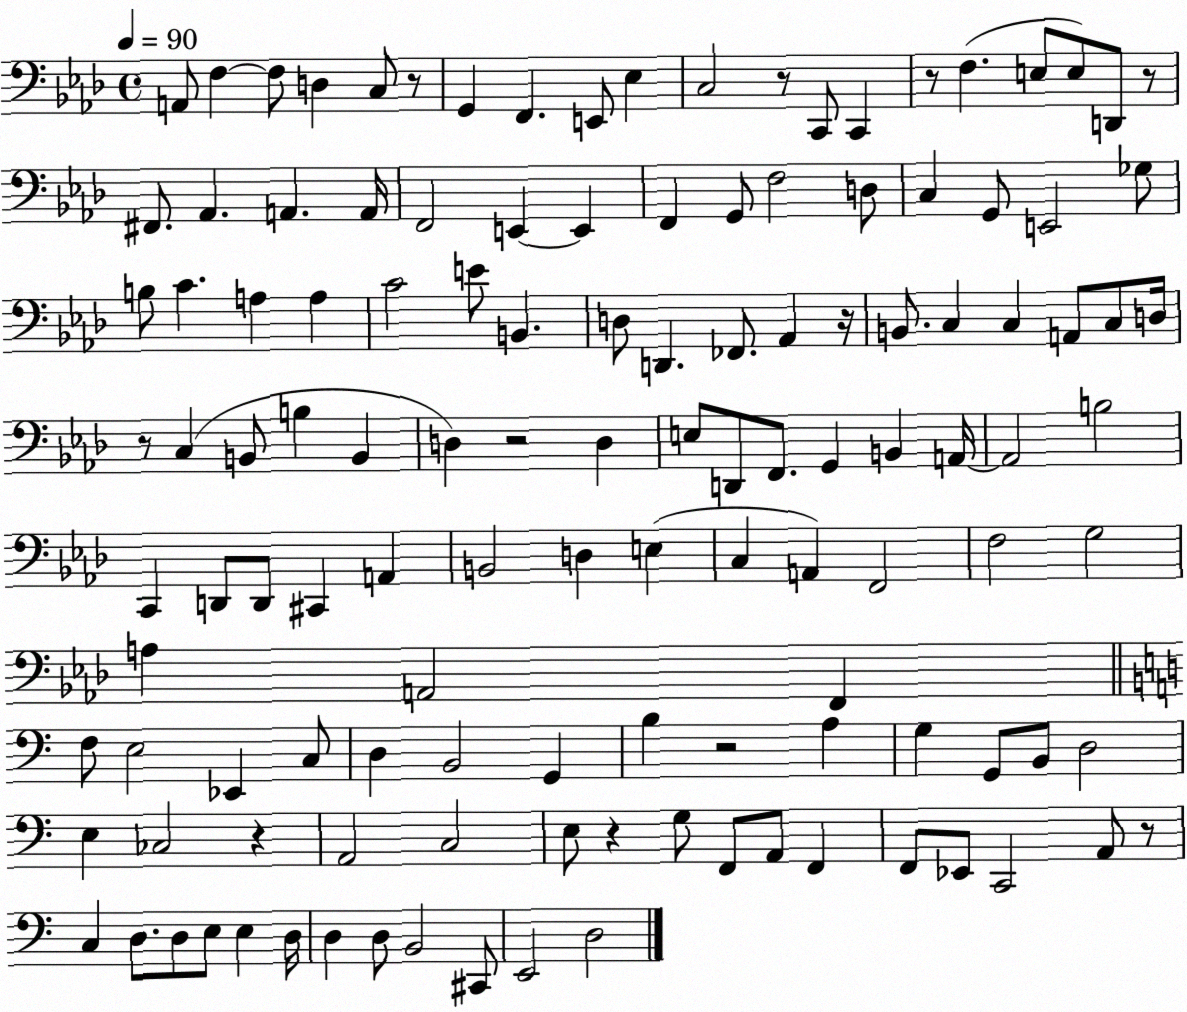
X:1
T:
M:C
L:1/8
Q:1/4=90
K:Ab clef=bass
=A,, F,2- F, =D,2 C, z | G,,2 F,,3 =E,, _E,2 | C,4 z C,, C,,2 | z (F,3 =E, =E,) =D,, z |
^F,,3/2 A,,3 =A,,3 =A,,/2 | F,,4 =E,,2- =E,,2 | F,,2 G,, F,4 =D, | C,2 G,, =E,,4 _G, |
=B, C3 =A,2 =A,2 | C4 =E =B,,3 | =D, =D,,3 _F,,3/2 A,,2 z/2 | =B,,3/2 C,2 C,2 =A,, C, =D,/2 |
z (C,2 =B,, =B,2 =B,,2 | =D,2) z4 =D,2 | =E, =D,, F,,3/2 G,,2 =B,,2 =A,,/2- | =A,,4 =B,4 |
C,,2 =D,, =D,, ^C,,2 =A,,2 | =B,,4 =D,2 (=E,2 | C,2 =A,,2) F,,4 | F,4 G,4 |
=A,2 =A,,4 F,,2 ||
K:C clef=bass
F, E,4 _E,,2 C, | D,2 B,,4 G,,2 | B,2 z4 A,2 | G,2 G,, B,, D,4 |
E,2 _C,4 z2 | A,,4 C,4 | E, z2 G, F,, A,, F,,2 | F,, _E,, C,,4 A,, z |
C,2 D,3/2 D, E, E,2 D,/2 | D,2 D, B,,4 ^C,, | E,,4 D,4 |]